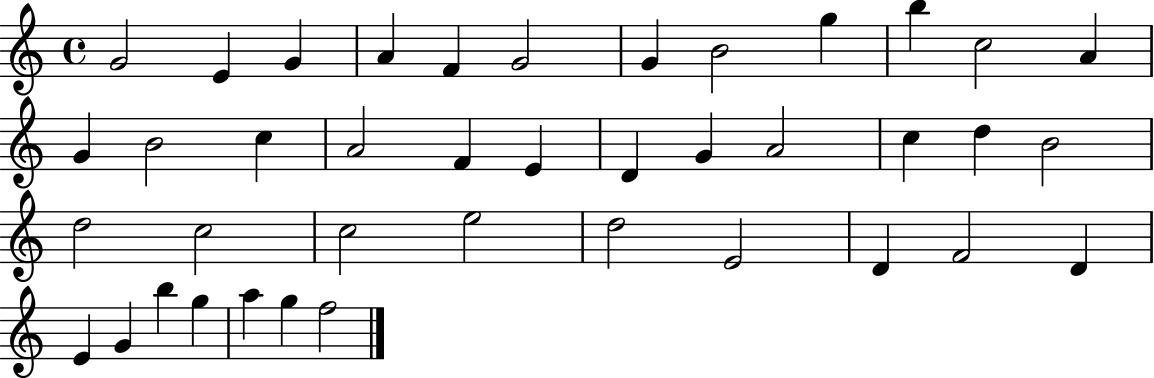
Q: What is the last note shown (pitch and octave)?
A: F5